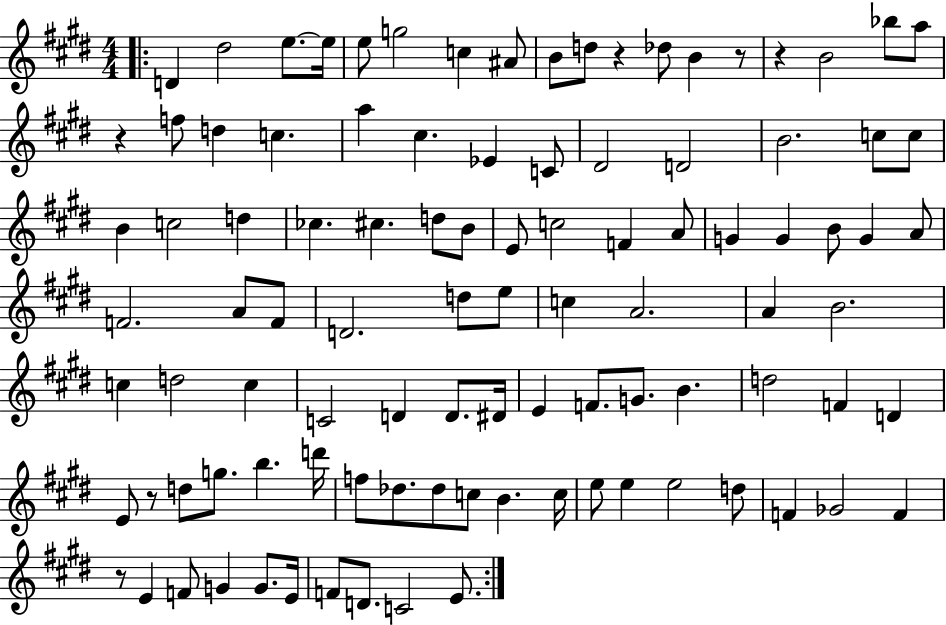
{
  \clef treble
  \numericTimeSignature
  \time 4/4
  \key e \major
  \repeat volta 2 { \bar ".|:" d'4 dis''2 e''8.~ e''16 | e''8 g''2 c''4 ais'8 | b'8 d''8 r4 des''8 b'4 r8 | r4 b'2 bes''8 a''8 | \break r4 f''8 d''4 c''4. | a''4 cis''4. ees'4 c'8 | dis'2 d'2 | b'2. c''8 c''8 | \break b'4 c''2 d''4 | ces''4. cis''4. d''8 b'8 | e'8 c''2 f'4 a'8 | g'4 g'4 b'8 g'4 a'8 | \break f'2. a'8 f'8 | d'2. d''8 e''8 | c''4 a'2. | a'4 b'2. | \break c''4 d''2 c''4 | c'2 d'4 d'8. dis'16 | e'4 f'8. g'8. b'4. | d''2 f'4 d'4 | \break e'8 r8 d''8 g''8. b''4. d'''16 | f''8 des''8. des''8 c''8 b'4. c''16 | e''8 e''4 e''2 d''8 | f'4 ges'2 f'4 | \break r8 e'4 f'8 g'4 g'8. e'16 | f'8 d'8. c'2 e'8. | }
}